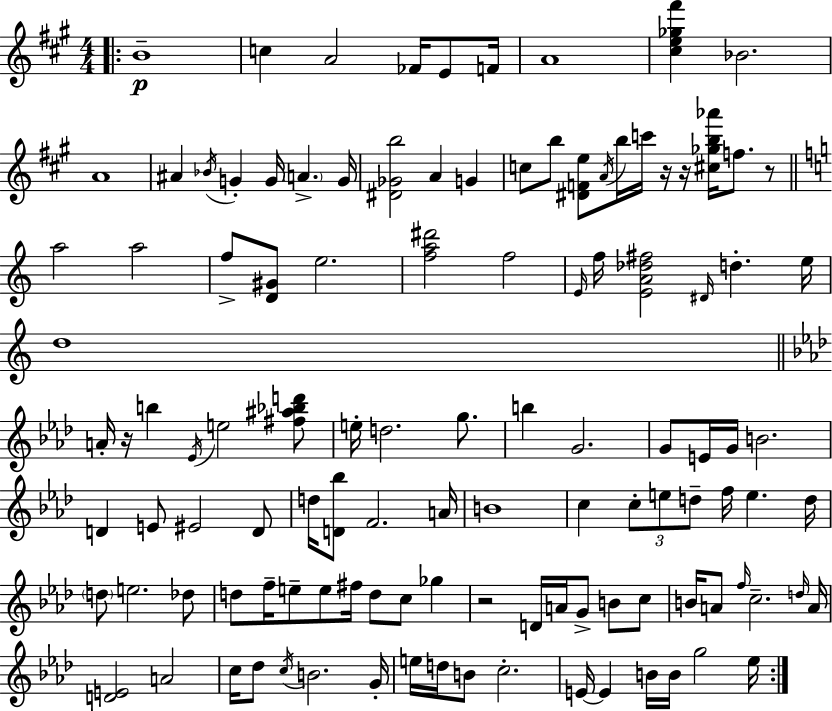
{
  \clef treble
  \numericTimeSignature
  \time 4/4
  \key a \major
  \repeat volta 2 { \bar ".|:" b'1--\p | c''4 a'2 fes'16 e'8 f'16 | a'1 | <cis'' e'' ges'' fis'''>4 bes'2. | \break a'1 | ais'4 \acciaccatura { bes'16 } g'4-. g'16 \parenthesize a'4.-> g'16 | <dis' ges' b''>2 a'4 g'4 | c''8 b''8 <dis' f' e''>8 \acciaccatura { a'16 } b''16 c'''16 r16 r16 <cis'' ges'' b'' aes'''>16 f''8. r8 | \break \bar "||" \break \key c \major a''2 a''2 | f''8-> <d' gis'>8 e''2. | <f'' a'' dis'''>2 f''2 | \grace { e'16 } f''16 <e' a' des'' fis''>2 \grace { dis'16 } d''4.-. e''16 | \break d''1 | \bar "||" \break \key f \minor a'16-. r16 b''4 \acciaccatura { ees'16 } e''2 <fis'' ais'' bes'' d'''>8 | e''16-. d''2. g''8. | b''4 g'2. | g'8 e'16 g'16 b'2. | \break d'4 e'8 eis'2 d'8 | d''16 <d' bes''>8 f'2. a'16 | b'1 | c''4 \tuplet 3/2 { c''8-. e''8 d''8-- } f''16 e''4. d''16 | \break \parenthesize d''8 e''2. des''8 | d''8 f''16-- e''8-- e''8 fis''16 d''8 c''8 ges''4 | r2 d'16 a'16 g'8-> b'8 c''8 | b'16 a'8 \grace { f''16 } c''2.-- \grace { d''16 } a'16 | \break <d' e'>2 a'2 | c''16 des''8 \acciaccatura { c''16 } b'2. g'16-. | e''16 d''16 b'8 c''2.-. | e'16~ e'4 b'16 b'16 g''2 ees''16 | \break }
}